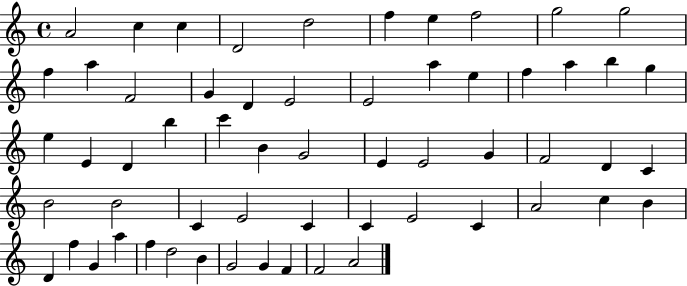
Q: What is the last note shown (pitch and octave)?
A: A4